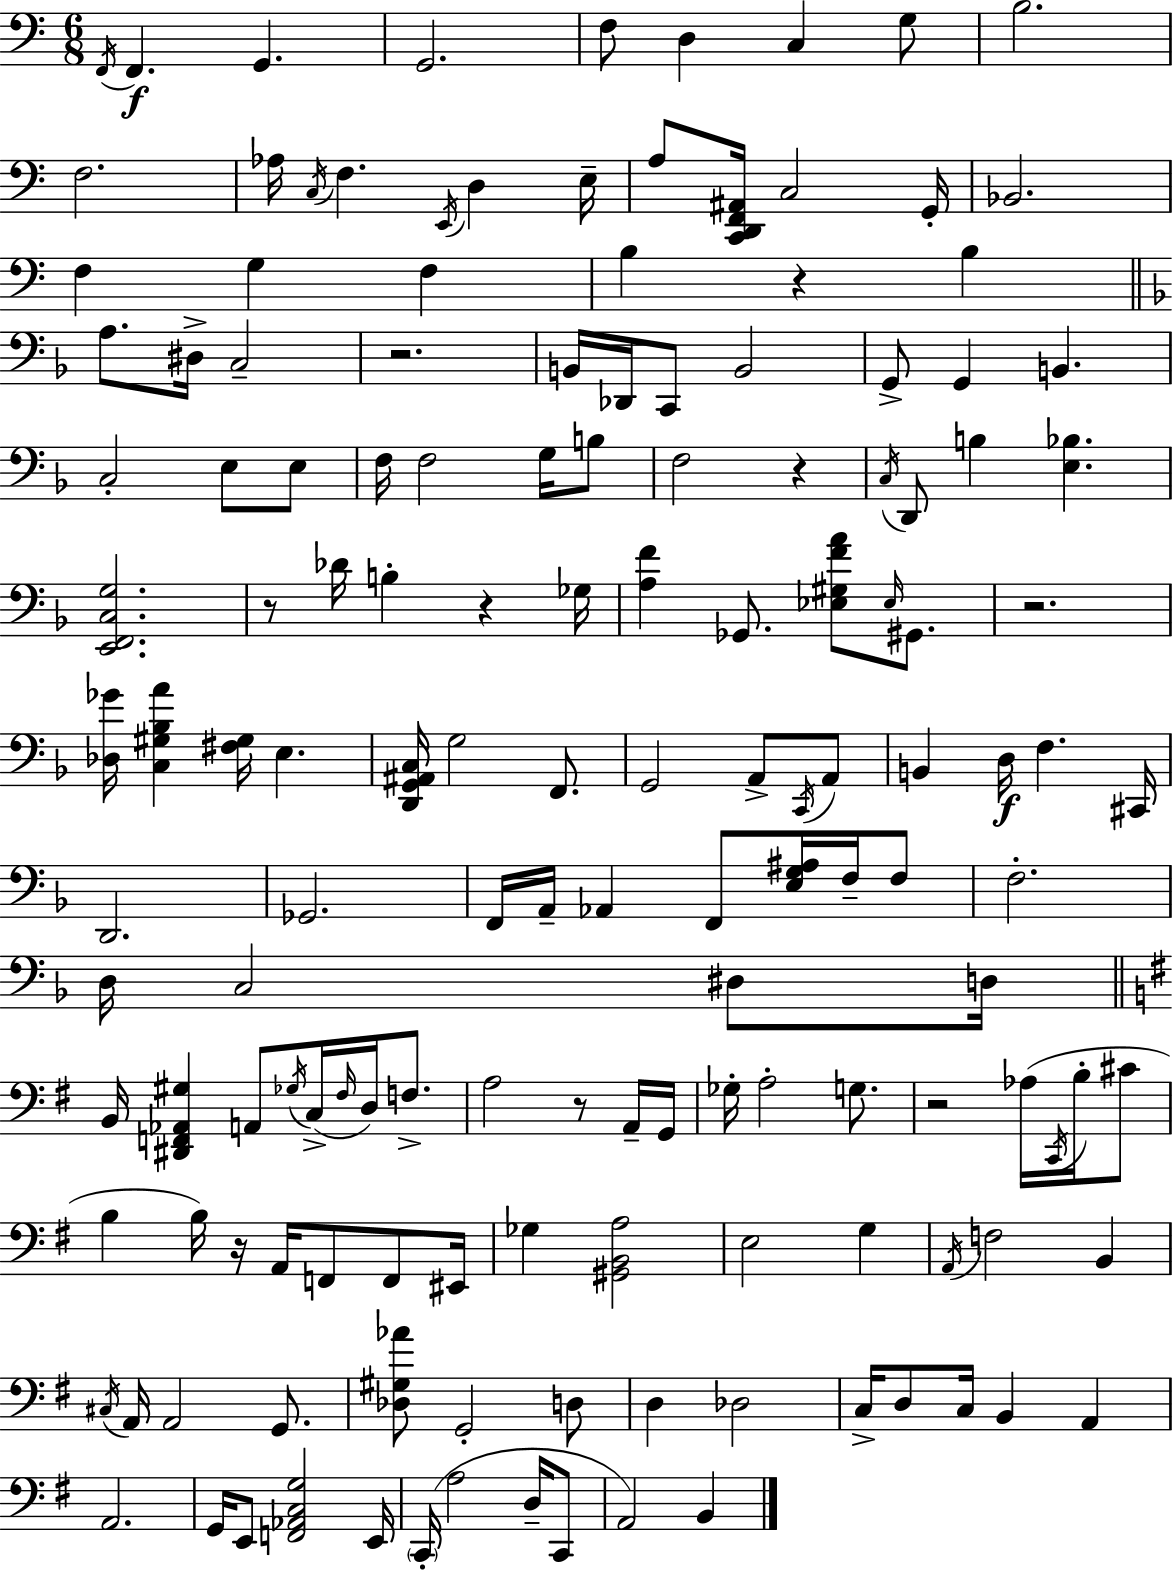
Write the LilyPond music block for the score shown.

{
  \clef bass
  \numericTimeSignature
  \time 6/8
  \key c \major
  \acciaccatura { f,16 }\f f,4. g,4. | g,2. | f8 d4 c4 g8 | b2. | \break f2. | aes16 \acciaccatura { c16 } f4. \acciaccatura { e,16 } d4 e16-- | a8 <c, d, f, ais,>16 c2 g,16-. | bes,2. | \break f4 g4 f4 | b4 r4 b4 | \bar "||" \break \key f \major a8. dis16-> c2-- | r2. | b,16 des,16 c,8 b,2 | g,8-> g,4 b,4. | \break c2-. e8 e8 | f16 f2 g16 b8 | f2 r4 | \acciaccatura { c16 } d,8 b4 <e bes>4. | \break <e, f, c g>2. | r8 des'16 b4-. r4 ges16 | <a f'>4 ges,8. <ees gis f' a'>8 \grace { ees16 } gis,8. | r2. | \break <des ges'>16 <c gis bes a'>4 <fis gis>16 e4. | <d, g, ais, c>16 g2 f,8. | g,2 a,8-> \acciaccatura { c,16 } a,8 | b,4 d16\f f4. cis,16 | \break d,2. | ges,2. | f,16 a,16-- aes,4 f,8 <e g ais>16 f16-- f8 | f2.-. | \break d16 c2 dis8 d16 | \bar "||" \break \key e \minor b,16 <dis, f, aes, gis>4 a,8 \acciaccatura { ges16 }( c16-> \grace { fis16 } d16) f8.-> | a2 r8 a,16-- g,16 | ges16-. a2-. g8. | r2 aes16( \acciaccatura { c,16 } b16-. cis'8 | \break b4 b16) r16 a,16 f,8 f,8 eis,16 | ges4 <gis, b, a>2 | e2 g4 | \acciaccatura { a,16 } f2 b,4 | \break \acciaccatura { cis16 } a,16 a,2 g,8. | <des gis aes'>8 g,2-. d8 | d4 des2 | c16-> d8 c16 b,4 a,4 | \break a,2. | g,16 e,8 <f, aes, c g>2 e,16 | \parenthesize c,16-.( a2 d16-- c,8 | a,2) b,4 | \break \bar "|."
}